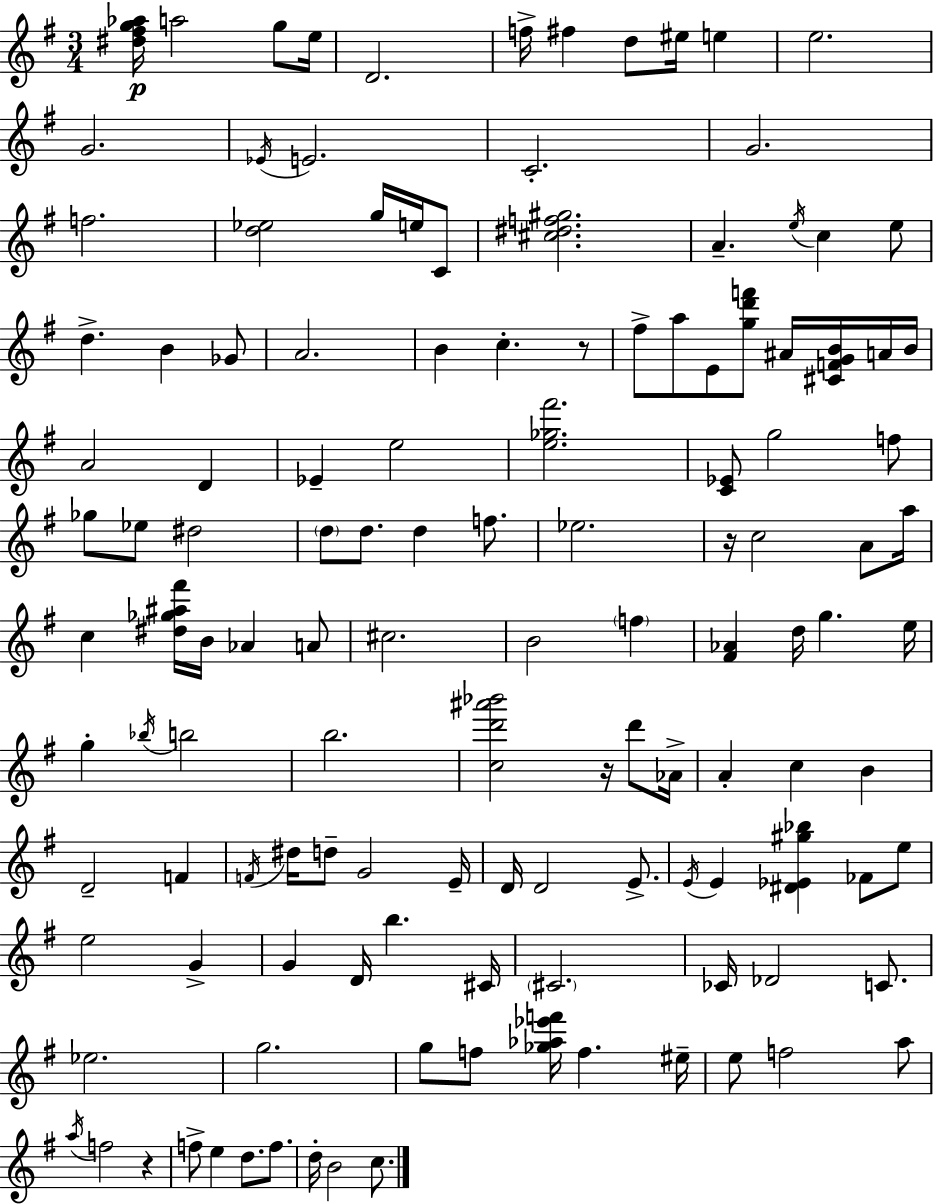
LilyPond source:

{
  \clef treble
  \numericTimeSignature
  \time 3/4
  \key g \major
  <dis'' fis'' g'' aes''>16\p a''2 g''8 e''16 | d'2. | f''16-> fis''4 d''8 eis''16 e''4 | e''2. | \break g'2. | \acciaccatura { ees'16 } e'2. | c'2.-. | g'2. | \break f''2. | <d'' ees''>2 g''16 e''16 c'8 | <cis'' dis'' f'' gis''>2. | a'4.-- \acciaccatura { e''16 } c''4 e''8 | \break d''4.-> b'4 ges'8 | a'2. | b'4 c''4.-. r8 | fis''8-> a''8 e'8 <g'' d''' f'''>8 ais'16 <cis' f' g' b'>16 a'16 b'16 | \break a'2 d'4 | ees'4-- e''2 | <e'' ges'' fis'''>2. | <c' ees'>8 g''2 f''8 | \break ges''8 ees''8 dis''2 | \parenthesize d''8 d''8. d''4 f''8. | ees''2. | r16 c''2 a'8 a''16 | \break c''4 <dis'' ges'' ais'' fis'''>16 b'16 aes'4 a'8 | cis''2. | b'2 \parenthesize f''4 | <fis' aes'>4 d''16 g''4. e''16 | \break g''4-. \acciaccatura { bes''16 } b''2 | b''2. | <c'' d''' ais''' bes'''>2 r16 d'''8 aes'16-> | a'4-. c''4 b'4 | \break d'2-- f'4 | \acciaccatura { f'16 } dis''16 d''8-- g'2 e'16-- | d'16 d'2 e'8.-> | \acciaccatura { e'16 } e'4 <dis' ees' gis'' bes''>4 fes'8 e''8 | \break e''2 g'4-> | g'4 d'16 b''4. cis'16 | \parenthesize cis'2. | ces'16 des'2 c'8. | \break ees''2. | g''2. | g''8 f''8 <ges'' aes'' ees''' f'''>16 f''4. eis''16-- | e''8 f''2 a''8 | \break \acciaccatura { a''16 } f''2 r4 | f''8-> e''4 d''8. f''8. | d''16-. b'2 c''8. | \bar "|."
}